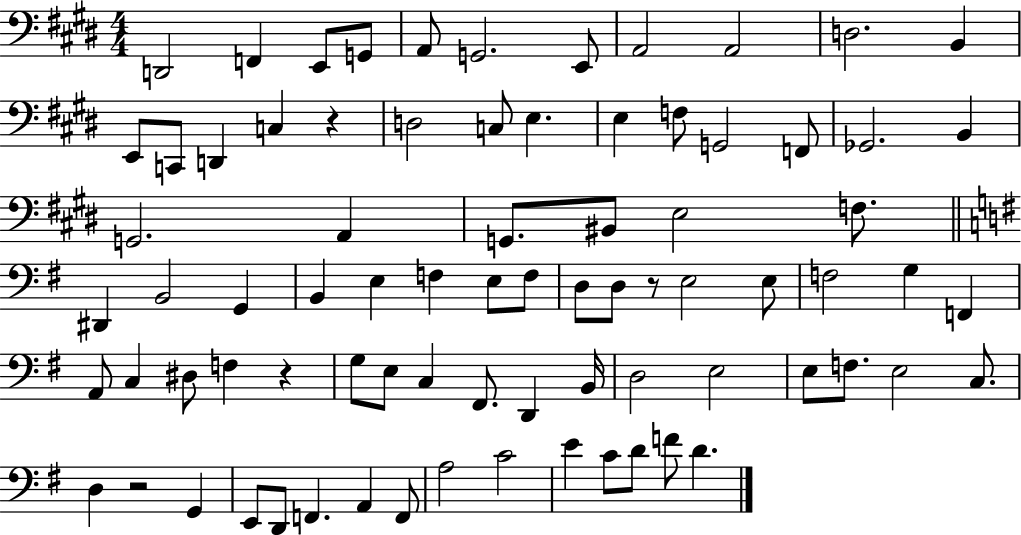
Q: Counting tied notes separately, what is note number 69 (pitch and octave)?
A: A3